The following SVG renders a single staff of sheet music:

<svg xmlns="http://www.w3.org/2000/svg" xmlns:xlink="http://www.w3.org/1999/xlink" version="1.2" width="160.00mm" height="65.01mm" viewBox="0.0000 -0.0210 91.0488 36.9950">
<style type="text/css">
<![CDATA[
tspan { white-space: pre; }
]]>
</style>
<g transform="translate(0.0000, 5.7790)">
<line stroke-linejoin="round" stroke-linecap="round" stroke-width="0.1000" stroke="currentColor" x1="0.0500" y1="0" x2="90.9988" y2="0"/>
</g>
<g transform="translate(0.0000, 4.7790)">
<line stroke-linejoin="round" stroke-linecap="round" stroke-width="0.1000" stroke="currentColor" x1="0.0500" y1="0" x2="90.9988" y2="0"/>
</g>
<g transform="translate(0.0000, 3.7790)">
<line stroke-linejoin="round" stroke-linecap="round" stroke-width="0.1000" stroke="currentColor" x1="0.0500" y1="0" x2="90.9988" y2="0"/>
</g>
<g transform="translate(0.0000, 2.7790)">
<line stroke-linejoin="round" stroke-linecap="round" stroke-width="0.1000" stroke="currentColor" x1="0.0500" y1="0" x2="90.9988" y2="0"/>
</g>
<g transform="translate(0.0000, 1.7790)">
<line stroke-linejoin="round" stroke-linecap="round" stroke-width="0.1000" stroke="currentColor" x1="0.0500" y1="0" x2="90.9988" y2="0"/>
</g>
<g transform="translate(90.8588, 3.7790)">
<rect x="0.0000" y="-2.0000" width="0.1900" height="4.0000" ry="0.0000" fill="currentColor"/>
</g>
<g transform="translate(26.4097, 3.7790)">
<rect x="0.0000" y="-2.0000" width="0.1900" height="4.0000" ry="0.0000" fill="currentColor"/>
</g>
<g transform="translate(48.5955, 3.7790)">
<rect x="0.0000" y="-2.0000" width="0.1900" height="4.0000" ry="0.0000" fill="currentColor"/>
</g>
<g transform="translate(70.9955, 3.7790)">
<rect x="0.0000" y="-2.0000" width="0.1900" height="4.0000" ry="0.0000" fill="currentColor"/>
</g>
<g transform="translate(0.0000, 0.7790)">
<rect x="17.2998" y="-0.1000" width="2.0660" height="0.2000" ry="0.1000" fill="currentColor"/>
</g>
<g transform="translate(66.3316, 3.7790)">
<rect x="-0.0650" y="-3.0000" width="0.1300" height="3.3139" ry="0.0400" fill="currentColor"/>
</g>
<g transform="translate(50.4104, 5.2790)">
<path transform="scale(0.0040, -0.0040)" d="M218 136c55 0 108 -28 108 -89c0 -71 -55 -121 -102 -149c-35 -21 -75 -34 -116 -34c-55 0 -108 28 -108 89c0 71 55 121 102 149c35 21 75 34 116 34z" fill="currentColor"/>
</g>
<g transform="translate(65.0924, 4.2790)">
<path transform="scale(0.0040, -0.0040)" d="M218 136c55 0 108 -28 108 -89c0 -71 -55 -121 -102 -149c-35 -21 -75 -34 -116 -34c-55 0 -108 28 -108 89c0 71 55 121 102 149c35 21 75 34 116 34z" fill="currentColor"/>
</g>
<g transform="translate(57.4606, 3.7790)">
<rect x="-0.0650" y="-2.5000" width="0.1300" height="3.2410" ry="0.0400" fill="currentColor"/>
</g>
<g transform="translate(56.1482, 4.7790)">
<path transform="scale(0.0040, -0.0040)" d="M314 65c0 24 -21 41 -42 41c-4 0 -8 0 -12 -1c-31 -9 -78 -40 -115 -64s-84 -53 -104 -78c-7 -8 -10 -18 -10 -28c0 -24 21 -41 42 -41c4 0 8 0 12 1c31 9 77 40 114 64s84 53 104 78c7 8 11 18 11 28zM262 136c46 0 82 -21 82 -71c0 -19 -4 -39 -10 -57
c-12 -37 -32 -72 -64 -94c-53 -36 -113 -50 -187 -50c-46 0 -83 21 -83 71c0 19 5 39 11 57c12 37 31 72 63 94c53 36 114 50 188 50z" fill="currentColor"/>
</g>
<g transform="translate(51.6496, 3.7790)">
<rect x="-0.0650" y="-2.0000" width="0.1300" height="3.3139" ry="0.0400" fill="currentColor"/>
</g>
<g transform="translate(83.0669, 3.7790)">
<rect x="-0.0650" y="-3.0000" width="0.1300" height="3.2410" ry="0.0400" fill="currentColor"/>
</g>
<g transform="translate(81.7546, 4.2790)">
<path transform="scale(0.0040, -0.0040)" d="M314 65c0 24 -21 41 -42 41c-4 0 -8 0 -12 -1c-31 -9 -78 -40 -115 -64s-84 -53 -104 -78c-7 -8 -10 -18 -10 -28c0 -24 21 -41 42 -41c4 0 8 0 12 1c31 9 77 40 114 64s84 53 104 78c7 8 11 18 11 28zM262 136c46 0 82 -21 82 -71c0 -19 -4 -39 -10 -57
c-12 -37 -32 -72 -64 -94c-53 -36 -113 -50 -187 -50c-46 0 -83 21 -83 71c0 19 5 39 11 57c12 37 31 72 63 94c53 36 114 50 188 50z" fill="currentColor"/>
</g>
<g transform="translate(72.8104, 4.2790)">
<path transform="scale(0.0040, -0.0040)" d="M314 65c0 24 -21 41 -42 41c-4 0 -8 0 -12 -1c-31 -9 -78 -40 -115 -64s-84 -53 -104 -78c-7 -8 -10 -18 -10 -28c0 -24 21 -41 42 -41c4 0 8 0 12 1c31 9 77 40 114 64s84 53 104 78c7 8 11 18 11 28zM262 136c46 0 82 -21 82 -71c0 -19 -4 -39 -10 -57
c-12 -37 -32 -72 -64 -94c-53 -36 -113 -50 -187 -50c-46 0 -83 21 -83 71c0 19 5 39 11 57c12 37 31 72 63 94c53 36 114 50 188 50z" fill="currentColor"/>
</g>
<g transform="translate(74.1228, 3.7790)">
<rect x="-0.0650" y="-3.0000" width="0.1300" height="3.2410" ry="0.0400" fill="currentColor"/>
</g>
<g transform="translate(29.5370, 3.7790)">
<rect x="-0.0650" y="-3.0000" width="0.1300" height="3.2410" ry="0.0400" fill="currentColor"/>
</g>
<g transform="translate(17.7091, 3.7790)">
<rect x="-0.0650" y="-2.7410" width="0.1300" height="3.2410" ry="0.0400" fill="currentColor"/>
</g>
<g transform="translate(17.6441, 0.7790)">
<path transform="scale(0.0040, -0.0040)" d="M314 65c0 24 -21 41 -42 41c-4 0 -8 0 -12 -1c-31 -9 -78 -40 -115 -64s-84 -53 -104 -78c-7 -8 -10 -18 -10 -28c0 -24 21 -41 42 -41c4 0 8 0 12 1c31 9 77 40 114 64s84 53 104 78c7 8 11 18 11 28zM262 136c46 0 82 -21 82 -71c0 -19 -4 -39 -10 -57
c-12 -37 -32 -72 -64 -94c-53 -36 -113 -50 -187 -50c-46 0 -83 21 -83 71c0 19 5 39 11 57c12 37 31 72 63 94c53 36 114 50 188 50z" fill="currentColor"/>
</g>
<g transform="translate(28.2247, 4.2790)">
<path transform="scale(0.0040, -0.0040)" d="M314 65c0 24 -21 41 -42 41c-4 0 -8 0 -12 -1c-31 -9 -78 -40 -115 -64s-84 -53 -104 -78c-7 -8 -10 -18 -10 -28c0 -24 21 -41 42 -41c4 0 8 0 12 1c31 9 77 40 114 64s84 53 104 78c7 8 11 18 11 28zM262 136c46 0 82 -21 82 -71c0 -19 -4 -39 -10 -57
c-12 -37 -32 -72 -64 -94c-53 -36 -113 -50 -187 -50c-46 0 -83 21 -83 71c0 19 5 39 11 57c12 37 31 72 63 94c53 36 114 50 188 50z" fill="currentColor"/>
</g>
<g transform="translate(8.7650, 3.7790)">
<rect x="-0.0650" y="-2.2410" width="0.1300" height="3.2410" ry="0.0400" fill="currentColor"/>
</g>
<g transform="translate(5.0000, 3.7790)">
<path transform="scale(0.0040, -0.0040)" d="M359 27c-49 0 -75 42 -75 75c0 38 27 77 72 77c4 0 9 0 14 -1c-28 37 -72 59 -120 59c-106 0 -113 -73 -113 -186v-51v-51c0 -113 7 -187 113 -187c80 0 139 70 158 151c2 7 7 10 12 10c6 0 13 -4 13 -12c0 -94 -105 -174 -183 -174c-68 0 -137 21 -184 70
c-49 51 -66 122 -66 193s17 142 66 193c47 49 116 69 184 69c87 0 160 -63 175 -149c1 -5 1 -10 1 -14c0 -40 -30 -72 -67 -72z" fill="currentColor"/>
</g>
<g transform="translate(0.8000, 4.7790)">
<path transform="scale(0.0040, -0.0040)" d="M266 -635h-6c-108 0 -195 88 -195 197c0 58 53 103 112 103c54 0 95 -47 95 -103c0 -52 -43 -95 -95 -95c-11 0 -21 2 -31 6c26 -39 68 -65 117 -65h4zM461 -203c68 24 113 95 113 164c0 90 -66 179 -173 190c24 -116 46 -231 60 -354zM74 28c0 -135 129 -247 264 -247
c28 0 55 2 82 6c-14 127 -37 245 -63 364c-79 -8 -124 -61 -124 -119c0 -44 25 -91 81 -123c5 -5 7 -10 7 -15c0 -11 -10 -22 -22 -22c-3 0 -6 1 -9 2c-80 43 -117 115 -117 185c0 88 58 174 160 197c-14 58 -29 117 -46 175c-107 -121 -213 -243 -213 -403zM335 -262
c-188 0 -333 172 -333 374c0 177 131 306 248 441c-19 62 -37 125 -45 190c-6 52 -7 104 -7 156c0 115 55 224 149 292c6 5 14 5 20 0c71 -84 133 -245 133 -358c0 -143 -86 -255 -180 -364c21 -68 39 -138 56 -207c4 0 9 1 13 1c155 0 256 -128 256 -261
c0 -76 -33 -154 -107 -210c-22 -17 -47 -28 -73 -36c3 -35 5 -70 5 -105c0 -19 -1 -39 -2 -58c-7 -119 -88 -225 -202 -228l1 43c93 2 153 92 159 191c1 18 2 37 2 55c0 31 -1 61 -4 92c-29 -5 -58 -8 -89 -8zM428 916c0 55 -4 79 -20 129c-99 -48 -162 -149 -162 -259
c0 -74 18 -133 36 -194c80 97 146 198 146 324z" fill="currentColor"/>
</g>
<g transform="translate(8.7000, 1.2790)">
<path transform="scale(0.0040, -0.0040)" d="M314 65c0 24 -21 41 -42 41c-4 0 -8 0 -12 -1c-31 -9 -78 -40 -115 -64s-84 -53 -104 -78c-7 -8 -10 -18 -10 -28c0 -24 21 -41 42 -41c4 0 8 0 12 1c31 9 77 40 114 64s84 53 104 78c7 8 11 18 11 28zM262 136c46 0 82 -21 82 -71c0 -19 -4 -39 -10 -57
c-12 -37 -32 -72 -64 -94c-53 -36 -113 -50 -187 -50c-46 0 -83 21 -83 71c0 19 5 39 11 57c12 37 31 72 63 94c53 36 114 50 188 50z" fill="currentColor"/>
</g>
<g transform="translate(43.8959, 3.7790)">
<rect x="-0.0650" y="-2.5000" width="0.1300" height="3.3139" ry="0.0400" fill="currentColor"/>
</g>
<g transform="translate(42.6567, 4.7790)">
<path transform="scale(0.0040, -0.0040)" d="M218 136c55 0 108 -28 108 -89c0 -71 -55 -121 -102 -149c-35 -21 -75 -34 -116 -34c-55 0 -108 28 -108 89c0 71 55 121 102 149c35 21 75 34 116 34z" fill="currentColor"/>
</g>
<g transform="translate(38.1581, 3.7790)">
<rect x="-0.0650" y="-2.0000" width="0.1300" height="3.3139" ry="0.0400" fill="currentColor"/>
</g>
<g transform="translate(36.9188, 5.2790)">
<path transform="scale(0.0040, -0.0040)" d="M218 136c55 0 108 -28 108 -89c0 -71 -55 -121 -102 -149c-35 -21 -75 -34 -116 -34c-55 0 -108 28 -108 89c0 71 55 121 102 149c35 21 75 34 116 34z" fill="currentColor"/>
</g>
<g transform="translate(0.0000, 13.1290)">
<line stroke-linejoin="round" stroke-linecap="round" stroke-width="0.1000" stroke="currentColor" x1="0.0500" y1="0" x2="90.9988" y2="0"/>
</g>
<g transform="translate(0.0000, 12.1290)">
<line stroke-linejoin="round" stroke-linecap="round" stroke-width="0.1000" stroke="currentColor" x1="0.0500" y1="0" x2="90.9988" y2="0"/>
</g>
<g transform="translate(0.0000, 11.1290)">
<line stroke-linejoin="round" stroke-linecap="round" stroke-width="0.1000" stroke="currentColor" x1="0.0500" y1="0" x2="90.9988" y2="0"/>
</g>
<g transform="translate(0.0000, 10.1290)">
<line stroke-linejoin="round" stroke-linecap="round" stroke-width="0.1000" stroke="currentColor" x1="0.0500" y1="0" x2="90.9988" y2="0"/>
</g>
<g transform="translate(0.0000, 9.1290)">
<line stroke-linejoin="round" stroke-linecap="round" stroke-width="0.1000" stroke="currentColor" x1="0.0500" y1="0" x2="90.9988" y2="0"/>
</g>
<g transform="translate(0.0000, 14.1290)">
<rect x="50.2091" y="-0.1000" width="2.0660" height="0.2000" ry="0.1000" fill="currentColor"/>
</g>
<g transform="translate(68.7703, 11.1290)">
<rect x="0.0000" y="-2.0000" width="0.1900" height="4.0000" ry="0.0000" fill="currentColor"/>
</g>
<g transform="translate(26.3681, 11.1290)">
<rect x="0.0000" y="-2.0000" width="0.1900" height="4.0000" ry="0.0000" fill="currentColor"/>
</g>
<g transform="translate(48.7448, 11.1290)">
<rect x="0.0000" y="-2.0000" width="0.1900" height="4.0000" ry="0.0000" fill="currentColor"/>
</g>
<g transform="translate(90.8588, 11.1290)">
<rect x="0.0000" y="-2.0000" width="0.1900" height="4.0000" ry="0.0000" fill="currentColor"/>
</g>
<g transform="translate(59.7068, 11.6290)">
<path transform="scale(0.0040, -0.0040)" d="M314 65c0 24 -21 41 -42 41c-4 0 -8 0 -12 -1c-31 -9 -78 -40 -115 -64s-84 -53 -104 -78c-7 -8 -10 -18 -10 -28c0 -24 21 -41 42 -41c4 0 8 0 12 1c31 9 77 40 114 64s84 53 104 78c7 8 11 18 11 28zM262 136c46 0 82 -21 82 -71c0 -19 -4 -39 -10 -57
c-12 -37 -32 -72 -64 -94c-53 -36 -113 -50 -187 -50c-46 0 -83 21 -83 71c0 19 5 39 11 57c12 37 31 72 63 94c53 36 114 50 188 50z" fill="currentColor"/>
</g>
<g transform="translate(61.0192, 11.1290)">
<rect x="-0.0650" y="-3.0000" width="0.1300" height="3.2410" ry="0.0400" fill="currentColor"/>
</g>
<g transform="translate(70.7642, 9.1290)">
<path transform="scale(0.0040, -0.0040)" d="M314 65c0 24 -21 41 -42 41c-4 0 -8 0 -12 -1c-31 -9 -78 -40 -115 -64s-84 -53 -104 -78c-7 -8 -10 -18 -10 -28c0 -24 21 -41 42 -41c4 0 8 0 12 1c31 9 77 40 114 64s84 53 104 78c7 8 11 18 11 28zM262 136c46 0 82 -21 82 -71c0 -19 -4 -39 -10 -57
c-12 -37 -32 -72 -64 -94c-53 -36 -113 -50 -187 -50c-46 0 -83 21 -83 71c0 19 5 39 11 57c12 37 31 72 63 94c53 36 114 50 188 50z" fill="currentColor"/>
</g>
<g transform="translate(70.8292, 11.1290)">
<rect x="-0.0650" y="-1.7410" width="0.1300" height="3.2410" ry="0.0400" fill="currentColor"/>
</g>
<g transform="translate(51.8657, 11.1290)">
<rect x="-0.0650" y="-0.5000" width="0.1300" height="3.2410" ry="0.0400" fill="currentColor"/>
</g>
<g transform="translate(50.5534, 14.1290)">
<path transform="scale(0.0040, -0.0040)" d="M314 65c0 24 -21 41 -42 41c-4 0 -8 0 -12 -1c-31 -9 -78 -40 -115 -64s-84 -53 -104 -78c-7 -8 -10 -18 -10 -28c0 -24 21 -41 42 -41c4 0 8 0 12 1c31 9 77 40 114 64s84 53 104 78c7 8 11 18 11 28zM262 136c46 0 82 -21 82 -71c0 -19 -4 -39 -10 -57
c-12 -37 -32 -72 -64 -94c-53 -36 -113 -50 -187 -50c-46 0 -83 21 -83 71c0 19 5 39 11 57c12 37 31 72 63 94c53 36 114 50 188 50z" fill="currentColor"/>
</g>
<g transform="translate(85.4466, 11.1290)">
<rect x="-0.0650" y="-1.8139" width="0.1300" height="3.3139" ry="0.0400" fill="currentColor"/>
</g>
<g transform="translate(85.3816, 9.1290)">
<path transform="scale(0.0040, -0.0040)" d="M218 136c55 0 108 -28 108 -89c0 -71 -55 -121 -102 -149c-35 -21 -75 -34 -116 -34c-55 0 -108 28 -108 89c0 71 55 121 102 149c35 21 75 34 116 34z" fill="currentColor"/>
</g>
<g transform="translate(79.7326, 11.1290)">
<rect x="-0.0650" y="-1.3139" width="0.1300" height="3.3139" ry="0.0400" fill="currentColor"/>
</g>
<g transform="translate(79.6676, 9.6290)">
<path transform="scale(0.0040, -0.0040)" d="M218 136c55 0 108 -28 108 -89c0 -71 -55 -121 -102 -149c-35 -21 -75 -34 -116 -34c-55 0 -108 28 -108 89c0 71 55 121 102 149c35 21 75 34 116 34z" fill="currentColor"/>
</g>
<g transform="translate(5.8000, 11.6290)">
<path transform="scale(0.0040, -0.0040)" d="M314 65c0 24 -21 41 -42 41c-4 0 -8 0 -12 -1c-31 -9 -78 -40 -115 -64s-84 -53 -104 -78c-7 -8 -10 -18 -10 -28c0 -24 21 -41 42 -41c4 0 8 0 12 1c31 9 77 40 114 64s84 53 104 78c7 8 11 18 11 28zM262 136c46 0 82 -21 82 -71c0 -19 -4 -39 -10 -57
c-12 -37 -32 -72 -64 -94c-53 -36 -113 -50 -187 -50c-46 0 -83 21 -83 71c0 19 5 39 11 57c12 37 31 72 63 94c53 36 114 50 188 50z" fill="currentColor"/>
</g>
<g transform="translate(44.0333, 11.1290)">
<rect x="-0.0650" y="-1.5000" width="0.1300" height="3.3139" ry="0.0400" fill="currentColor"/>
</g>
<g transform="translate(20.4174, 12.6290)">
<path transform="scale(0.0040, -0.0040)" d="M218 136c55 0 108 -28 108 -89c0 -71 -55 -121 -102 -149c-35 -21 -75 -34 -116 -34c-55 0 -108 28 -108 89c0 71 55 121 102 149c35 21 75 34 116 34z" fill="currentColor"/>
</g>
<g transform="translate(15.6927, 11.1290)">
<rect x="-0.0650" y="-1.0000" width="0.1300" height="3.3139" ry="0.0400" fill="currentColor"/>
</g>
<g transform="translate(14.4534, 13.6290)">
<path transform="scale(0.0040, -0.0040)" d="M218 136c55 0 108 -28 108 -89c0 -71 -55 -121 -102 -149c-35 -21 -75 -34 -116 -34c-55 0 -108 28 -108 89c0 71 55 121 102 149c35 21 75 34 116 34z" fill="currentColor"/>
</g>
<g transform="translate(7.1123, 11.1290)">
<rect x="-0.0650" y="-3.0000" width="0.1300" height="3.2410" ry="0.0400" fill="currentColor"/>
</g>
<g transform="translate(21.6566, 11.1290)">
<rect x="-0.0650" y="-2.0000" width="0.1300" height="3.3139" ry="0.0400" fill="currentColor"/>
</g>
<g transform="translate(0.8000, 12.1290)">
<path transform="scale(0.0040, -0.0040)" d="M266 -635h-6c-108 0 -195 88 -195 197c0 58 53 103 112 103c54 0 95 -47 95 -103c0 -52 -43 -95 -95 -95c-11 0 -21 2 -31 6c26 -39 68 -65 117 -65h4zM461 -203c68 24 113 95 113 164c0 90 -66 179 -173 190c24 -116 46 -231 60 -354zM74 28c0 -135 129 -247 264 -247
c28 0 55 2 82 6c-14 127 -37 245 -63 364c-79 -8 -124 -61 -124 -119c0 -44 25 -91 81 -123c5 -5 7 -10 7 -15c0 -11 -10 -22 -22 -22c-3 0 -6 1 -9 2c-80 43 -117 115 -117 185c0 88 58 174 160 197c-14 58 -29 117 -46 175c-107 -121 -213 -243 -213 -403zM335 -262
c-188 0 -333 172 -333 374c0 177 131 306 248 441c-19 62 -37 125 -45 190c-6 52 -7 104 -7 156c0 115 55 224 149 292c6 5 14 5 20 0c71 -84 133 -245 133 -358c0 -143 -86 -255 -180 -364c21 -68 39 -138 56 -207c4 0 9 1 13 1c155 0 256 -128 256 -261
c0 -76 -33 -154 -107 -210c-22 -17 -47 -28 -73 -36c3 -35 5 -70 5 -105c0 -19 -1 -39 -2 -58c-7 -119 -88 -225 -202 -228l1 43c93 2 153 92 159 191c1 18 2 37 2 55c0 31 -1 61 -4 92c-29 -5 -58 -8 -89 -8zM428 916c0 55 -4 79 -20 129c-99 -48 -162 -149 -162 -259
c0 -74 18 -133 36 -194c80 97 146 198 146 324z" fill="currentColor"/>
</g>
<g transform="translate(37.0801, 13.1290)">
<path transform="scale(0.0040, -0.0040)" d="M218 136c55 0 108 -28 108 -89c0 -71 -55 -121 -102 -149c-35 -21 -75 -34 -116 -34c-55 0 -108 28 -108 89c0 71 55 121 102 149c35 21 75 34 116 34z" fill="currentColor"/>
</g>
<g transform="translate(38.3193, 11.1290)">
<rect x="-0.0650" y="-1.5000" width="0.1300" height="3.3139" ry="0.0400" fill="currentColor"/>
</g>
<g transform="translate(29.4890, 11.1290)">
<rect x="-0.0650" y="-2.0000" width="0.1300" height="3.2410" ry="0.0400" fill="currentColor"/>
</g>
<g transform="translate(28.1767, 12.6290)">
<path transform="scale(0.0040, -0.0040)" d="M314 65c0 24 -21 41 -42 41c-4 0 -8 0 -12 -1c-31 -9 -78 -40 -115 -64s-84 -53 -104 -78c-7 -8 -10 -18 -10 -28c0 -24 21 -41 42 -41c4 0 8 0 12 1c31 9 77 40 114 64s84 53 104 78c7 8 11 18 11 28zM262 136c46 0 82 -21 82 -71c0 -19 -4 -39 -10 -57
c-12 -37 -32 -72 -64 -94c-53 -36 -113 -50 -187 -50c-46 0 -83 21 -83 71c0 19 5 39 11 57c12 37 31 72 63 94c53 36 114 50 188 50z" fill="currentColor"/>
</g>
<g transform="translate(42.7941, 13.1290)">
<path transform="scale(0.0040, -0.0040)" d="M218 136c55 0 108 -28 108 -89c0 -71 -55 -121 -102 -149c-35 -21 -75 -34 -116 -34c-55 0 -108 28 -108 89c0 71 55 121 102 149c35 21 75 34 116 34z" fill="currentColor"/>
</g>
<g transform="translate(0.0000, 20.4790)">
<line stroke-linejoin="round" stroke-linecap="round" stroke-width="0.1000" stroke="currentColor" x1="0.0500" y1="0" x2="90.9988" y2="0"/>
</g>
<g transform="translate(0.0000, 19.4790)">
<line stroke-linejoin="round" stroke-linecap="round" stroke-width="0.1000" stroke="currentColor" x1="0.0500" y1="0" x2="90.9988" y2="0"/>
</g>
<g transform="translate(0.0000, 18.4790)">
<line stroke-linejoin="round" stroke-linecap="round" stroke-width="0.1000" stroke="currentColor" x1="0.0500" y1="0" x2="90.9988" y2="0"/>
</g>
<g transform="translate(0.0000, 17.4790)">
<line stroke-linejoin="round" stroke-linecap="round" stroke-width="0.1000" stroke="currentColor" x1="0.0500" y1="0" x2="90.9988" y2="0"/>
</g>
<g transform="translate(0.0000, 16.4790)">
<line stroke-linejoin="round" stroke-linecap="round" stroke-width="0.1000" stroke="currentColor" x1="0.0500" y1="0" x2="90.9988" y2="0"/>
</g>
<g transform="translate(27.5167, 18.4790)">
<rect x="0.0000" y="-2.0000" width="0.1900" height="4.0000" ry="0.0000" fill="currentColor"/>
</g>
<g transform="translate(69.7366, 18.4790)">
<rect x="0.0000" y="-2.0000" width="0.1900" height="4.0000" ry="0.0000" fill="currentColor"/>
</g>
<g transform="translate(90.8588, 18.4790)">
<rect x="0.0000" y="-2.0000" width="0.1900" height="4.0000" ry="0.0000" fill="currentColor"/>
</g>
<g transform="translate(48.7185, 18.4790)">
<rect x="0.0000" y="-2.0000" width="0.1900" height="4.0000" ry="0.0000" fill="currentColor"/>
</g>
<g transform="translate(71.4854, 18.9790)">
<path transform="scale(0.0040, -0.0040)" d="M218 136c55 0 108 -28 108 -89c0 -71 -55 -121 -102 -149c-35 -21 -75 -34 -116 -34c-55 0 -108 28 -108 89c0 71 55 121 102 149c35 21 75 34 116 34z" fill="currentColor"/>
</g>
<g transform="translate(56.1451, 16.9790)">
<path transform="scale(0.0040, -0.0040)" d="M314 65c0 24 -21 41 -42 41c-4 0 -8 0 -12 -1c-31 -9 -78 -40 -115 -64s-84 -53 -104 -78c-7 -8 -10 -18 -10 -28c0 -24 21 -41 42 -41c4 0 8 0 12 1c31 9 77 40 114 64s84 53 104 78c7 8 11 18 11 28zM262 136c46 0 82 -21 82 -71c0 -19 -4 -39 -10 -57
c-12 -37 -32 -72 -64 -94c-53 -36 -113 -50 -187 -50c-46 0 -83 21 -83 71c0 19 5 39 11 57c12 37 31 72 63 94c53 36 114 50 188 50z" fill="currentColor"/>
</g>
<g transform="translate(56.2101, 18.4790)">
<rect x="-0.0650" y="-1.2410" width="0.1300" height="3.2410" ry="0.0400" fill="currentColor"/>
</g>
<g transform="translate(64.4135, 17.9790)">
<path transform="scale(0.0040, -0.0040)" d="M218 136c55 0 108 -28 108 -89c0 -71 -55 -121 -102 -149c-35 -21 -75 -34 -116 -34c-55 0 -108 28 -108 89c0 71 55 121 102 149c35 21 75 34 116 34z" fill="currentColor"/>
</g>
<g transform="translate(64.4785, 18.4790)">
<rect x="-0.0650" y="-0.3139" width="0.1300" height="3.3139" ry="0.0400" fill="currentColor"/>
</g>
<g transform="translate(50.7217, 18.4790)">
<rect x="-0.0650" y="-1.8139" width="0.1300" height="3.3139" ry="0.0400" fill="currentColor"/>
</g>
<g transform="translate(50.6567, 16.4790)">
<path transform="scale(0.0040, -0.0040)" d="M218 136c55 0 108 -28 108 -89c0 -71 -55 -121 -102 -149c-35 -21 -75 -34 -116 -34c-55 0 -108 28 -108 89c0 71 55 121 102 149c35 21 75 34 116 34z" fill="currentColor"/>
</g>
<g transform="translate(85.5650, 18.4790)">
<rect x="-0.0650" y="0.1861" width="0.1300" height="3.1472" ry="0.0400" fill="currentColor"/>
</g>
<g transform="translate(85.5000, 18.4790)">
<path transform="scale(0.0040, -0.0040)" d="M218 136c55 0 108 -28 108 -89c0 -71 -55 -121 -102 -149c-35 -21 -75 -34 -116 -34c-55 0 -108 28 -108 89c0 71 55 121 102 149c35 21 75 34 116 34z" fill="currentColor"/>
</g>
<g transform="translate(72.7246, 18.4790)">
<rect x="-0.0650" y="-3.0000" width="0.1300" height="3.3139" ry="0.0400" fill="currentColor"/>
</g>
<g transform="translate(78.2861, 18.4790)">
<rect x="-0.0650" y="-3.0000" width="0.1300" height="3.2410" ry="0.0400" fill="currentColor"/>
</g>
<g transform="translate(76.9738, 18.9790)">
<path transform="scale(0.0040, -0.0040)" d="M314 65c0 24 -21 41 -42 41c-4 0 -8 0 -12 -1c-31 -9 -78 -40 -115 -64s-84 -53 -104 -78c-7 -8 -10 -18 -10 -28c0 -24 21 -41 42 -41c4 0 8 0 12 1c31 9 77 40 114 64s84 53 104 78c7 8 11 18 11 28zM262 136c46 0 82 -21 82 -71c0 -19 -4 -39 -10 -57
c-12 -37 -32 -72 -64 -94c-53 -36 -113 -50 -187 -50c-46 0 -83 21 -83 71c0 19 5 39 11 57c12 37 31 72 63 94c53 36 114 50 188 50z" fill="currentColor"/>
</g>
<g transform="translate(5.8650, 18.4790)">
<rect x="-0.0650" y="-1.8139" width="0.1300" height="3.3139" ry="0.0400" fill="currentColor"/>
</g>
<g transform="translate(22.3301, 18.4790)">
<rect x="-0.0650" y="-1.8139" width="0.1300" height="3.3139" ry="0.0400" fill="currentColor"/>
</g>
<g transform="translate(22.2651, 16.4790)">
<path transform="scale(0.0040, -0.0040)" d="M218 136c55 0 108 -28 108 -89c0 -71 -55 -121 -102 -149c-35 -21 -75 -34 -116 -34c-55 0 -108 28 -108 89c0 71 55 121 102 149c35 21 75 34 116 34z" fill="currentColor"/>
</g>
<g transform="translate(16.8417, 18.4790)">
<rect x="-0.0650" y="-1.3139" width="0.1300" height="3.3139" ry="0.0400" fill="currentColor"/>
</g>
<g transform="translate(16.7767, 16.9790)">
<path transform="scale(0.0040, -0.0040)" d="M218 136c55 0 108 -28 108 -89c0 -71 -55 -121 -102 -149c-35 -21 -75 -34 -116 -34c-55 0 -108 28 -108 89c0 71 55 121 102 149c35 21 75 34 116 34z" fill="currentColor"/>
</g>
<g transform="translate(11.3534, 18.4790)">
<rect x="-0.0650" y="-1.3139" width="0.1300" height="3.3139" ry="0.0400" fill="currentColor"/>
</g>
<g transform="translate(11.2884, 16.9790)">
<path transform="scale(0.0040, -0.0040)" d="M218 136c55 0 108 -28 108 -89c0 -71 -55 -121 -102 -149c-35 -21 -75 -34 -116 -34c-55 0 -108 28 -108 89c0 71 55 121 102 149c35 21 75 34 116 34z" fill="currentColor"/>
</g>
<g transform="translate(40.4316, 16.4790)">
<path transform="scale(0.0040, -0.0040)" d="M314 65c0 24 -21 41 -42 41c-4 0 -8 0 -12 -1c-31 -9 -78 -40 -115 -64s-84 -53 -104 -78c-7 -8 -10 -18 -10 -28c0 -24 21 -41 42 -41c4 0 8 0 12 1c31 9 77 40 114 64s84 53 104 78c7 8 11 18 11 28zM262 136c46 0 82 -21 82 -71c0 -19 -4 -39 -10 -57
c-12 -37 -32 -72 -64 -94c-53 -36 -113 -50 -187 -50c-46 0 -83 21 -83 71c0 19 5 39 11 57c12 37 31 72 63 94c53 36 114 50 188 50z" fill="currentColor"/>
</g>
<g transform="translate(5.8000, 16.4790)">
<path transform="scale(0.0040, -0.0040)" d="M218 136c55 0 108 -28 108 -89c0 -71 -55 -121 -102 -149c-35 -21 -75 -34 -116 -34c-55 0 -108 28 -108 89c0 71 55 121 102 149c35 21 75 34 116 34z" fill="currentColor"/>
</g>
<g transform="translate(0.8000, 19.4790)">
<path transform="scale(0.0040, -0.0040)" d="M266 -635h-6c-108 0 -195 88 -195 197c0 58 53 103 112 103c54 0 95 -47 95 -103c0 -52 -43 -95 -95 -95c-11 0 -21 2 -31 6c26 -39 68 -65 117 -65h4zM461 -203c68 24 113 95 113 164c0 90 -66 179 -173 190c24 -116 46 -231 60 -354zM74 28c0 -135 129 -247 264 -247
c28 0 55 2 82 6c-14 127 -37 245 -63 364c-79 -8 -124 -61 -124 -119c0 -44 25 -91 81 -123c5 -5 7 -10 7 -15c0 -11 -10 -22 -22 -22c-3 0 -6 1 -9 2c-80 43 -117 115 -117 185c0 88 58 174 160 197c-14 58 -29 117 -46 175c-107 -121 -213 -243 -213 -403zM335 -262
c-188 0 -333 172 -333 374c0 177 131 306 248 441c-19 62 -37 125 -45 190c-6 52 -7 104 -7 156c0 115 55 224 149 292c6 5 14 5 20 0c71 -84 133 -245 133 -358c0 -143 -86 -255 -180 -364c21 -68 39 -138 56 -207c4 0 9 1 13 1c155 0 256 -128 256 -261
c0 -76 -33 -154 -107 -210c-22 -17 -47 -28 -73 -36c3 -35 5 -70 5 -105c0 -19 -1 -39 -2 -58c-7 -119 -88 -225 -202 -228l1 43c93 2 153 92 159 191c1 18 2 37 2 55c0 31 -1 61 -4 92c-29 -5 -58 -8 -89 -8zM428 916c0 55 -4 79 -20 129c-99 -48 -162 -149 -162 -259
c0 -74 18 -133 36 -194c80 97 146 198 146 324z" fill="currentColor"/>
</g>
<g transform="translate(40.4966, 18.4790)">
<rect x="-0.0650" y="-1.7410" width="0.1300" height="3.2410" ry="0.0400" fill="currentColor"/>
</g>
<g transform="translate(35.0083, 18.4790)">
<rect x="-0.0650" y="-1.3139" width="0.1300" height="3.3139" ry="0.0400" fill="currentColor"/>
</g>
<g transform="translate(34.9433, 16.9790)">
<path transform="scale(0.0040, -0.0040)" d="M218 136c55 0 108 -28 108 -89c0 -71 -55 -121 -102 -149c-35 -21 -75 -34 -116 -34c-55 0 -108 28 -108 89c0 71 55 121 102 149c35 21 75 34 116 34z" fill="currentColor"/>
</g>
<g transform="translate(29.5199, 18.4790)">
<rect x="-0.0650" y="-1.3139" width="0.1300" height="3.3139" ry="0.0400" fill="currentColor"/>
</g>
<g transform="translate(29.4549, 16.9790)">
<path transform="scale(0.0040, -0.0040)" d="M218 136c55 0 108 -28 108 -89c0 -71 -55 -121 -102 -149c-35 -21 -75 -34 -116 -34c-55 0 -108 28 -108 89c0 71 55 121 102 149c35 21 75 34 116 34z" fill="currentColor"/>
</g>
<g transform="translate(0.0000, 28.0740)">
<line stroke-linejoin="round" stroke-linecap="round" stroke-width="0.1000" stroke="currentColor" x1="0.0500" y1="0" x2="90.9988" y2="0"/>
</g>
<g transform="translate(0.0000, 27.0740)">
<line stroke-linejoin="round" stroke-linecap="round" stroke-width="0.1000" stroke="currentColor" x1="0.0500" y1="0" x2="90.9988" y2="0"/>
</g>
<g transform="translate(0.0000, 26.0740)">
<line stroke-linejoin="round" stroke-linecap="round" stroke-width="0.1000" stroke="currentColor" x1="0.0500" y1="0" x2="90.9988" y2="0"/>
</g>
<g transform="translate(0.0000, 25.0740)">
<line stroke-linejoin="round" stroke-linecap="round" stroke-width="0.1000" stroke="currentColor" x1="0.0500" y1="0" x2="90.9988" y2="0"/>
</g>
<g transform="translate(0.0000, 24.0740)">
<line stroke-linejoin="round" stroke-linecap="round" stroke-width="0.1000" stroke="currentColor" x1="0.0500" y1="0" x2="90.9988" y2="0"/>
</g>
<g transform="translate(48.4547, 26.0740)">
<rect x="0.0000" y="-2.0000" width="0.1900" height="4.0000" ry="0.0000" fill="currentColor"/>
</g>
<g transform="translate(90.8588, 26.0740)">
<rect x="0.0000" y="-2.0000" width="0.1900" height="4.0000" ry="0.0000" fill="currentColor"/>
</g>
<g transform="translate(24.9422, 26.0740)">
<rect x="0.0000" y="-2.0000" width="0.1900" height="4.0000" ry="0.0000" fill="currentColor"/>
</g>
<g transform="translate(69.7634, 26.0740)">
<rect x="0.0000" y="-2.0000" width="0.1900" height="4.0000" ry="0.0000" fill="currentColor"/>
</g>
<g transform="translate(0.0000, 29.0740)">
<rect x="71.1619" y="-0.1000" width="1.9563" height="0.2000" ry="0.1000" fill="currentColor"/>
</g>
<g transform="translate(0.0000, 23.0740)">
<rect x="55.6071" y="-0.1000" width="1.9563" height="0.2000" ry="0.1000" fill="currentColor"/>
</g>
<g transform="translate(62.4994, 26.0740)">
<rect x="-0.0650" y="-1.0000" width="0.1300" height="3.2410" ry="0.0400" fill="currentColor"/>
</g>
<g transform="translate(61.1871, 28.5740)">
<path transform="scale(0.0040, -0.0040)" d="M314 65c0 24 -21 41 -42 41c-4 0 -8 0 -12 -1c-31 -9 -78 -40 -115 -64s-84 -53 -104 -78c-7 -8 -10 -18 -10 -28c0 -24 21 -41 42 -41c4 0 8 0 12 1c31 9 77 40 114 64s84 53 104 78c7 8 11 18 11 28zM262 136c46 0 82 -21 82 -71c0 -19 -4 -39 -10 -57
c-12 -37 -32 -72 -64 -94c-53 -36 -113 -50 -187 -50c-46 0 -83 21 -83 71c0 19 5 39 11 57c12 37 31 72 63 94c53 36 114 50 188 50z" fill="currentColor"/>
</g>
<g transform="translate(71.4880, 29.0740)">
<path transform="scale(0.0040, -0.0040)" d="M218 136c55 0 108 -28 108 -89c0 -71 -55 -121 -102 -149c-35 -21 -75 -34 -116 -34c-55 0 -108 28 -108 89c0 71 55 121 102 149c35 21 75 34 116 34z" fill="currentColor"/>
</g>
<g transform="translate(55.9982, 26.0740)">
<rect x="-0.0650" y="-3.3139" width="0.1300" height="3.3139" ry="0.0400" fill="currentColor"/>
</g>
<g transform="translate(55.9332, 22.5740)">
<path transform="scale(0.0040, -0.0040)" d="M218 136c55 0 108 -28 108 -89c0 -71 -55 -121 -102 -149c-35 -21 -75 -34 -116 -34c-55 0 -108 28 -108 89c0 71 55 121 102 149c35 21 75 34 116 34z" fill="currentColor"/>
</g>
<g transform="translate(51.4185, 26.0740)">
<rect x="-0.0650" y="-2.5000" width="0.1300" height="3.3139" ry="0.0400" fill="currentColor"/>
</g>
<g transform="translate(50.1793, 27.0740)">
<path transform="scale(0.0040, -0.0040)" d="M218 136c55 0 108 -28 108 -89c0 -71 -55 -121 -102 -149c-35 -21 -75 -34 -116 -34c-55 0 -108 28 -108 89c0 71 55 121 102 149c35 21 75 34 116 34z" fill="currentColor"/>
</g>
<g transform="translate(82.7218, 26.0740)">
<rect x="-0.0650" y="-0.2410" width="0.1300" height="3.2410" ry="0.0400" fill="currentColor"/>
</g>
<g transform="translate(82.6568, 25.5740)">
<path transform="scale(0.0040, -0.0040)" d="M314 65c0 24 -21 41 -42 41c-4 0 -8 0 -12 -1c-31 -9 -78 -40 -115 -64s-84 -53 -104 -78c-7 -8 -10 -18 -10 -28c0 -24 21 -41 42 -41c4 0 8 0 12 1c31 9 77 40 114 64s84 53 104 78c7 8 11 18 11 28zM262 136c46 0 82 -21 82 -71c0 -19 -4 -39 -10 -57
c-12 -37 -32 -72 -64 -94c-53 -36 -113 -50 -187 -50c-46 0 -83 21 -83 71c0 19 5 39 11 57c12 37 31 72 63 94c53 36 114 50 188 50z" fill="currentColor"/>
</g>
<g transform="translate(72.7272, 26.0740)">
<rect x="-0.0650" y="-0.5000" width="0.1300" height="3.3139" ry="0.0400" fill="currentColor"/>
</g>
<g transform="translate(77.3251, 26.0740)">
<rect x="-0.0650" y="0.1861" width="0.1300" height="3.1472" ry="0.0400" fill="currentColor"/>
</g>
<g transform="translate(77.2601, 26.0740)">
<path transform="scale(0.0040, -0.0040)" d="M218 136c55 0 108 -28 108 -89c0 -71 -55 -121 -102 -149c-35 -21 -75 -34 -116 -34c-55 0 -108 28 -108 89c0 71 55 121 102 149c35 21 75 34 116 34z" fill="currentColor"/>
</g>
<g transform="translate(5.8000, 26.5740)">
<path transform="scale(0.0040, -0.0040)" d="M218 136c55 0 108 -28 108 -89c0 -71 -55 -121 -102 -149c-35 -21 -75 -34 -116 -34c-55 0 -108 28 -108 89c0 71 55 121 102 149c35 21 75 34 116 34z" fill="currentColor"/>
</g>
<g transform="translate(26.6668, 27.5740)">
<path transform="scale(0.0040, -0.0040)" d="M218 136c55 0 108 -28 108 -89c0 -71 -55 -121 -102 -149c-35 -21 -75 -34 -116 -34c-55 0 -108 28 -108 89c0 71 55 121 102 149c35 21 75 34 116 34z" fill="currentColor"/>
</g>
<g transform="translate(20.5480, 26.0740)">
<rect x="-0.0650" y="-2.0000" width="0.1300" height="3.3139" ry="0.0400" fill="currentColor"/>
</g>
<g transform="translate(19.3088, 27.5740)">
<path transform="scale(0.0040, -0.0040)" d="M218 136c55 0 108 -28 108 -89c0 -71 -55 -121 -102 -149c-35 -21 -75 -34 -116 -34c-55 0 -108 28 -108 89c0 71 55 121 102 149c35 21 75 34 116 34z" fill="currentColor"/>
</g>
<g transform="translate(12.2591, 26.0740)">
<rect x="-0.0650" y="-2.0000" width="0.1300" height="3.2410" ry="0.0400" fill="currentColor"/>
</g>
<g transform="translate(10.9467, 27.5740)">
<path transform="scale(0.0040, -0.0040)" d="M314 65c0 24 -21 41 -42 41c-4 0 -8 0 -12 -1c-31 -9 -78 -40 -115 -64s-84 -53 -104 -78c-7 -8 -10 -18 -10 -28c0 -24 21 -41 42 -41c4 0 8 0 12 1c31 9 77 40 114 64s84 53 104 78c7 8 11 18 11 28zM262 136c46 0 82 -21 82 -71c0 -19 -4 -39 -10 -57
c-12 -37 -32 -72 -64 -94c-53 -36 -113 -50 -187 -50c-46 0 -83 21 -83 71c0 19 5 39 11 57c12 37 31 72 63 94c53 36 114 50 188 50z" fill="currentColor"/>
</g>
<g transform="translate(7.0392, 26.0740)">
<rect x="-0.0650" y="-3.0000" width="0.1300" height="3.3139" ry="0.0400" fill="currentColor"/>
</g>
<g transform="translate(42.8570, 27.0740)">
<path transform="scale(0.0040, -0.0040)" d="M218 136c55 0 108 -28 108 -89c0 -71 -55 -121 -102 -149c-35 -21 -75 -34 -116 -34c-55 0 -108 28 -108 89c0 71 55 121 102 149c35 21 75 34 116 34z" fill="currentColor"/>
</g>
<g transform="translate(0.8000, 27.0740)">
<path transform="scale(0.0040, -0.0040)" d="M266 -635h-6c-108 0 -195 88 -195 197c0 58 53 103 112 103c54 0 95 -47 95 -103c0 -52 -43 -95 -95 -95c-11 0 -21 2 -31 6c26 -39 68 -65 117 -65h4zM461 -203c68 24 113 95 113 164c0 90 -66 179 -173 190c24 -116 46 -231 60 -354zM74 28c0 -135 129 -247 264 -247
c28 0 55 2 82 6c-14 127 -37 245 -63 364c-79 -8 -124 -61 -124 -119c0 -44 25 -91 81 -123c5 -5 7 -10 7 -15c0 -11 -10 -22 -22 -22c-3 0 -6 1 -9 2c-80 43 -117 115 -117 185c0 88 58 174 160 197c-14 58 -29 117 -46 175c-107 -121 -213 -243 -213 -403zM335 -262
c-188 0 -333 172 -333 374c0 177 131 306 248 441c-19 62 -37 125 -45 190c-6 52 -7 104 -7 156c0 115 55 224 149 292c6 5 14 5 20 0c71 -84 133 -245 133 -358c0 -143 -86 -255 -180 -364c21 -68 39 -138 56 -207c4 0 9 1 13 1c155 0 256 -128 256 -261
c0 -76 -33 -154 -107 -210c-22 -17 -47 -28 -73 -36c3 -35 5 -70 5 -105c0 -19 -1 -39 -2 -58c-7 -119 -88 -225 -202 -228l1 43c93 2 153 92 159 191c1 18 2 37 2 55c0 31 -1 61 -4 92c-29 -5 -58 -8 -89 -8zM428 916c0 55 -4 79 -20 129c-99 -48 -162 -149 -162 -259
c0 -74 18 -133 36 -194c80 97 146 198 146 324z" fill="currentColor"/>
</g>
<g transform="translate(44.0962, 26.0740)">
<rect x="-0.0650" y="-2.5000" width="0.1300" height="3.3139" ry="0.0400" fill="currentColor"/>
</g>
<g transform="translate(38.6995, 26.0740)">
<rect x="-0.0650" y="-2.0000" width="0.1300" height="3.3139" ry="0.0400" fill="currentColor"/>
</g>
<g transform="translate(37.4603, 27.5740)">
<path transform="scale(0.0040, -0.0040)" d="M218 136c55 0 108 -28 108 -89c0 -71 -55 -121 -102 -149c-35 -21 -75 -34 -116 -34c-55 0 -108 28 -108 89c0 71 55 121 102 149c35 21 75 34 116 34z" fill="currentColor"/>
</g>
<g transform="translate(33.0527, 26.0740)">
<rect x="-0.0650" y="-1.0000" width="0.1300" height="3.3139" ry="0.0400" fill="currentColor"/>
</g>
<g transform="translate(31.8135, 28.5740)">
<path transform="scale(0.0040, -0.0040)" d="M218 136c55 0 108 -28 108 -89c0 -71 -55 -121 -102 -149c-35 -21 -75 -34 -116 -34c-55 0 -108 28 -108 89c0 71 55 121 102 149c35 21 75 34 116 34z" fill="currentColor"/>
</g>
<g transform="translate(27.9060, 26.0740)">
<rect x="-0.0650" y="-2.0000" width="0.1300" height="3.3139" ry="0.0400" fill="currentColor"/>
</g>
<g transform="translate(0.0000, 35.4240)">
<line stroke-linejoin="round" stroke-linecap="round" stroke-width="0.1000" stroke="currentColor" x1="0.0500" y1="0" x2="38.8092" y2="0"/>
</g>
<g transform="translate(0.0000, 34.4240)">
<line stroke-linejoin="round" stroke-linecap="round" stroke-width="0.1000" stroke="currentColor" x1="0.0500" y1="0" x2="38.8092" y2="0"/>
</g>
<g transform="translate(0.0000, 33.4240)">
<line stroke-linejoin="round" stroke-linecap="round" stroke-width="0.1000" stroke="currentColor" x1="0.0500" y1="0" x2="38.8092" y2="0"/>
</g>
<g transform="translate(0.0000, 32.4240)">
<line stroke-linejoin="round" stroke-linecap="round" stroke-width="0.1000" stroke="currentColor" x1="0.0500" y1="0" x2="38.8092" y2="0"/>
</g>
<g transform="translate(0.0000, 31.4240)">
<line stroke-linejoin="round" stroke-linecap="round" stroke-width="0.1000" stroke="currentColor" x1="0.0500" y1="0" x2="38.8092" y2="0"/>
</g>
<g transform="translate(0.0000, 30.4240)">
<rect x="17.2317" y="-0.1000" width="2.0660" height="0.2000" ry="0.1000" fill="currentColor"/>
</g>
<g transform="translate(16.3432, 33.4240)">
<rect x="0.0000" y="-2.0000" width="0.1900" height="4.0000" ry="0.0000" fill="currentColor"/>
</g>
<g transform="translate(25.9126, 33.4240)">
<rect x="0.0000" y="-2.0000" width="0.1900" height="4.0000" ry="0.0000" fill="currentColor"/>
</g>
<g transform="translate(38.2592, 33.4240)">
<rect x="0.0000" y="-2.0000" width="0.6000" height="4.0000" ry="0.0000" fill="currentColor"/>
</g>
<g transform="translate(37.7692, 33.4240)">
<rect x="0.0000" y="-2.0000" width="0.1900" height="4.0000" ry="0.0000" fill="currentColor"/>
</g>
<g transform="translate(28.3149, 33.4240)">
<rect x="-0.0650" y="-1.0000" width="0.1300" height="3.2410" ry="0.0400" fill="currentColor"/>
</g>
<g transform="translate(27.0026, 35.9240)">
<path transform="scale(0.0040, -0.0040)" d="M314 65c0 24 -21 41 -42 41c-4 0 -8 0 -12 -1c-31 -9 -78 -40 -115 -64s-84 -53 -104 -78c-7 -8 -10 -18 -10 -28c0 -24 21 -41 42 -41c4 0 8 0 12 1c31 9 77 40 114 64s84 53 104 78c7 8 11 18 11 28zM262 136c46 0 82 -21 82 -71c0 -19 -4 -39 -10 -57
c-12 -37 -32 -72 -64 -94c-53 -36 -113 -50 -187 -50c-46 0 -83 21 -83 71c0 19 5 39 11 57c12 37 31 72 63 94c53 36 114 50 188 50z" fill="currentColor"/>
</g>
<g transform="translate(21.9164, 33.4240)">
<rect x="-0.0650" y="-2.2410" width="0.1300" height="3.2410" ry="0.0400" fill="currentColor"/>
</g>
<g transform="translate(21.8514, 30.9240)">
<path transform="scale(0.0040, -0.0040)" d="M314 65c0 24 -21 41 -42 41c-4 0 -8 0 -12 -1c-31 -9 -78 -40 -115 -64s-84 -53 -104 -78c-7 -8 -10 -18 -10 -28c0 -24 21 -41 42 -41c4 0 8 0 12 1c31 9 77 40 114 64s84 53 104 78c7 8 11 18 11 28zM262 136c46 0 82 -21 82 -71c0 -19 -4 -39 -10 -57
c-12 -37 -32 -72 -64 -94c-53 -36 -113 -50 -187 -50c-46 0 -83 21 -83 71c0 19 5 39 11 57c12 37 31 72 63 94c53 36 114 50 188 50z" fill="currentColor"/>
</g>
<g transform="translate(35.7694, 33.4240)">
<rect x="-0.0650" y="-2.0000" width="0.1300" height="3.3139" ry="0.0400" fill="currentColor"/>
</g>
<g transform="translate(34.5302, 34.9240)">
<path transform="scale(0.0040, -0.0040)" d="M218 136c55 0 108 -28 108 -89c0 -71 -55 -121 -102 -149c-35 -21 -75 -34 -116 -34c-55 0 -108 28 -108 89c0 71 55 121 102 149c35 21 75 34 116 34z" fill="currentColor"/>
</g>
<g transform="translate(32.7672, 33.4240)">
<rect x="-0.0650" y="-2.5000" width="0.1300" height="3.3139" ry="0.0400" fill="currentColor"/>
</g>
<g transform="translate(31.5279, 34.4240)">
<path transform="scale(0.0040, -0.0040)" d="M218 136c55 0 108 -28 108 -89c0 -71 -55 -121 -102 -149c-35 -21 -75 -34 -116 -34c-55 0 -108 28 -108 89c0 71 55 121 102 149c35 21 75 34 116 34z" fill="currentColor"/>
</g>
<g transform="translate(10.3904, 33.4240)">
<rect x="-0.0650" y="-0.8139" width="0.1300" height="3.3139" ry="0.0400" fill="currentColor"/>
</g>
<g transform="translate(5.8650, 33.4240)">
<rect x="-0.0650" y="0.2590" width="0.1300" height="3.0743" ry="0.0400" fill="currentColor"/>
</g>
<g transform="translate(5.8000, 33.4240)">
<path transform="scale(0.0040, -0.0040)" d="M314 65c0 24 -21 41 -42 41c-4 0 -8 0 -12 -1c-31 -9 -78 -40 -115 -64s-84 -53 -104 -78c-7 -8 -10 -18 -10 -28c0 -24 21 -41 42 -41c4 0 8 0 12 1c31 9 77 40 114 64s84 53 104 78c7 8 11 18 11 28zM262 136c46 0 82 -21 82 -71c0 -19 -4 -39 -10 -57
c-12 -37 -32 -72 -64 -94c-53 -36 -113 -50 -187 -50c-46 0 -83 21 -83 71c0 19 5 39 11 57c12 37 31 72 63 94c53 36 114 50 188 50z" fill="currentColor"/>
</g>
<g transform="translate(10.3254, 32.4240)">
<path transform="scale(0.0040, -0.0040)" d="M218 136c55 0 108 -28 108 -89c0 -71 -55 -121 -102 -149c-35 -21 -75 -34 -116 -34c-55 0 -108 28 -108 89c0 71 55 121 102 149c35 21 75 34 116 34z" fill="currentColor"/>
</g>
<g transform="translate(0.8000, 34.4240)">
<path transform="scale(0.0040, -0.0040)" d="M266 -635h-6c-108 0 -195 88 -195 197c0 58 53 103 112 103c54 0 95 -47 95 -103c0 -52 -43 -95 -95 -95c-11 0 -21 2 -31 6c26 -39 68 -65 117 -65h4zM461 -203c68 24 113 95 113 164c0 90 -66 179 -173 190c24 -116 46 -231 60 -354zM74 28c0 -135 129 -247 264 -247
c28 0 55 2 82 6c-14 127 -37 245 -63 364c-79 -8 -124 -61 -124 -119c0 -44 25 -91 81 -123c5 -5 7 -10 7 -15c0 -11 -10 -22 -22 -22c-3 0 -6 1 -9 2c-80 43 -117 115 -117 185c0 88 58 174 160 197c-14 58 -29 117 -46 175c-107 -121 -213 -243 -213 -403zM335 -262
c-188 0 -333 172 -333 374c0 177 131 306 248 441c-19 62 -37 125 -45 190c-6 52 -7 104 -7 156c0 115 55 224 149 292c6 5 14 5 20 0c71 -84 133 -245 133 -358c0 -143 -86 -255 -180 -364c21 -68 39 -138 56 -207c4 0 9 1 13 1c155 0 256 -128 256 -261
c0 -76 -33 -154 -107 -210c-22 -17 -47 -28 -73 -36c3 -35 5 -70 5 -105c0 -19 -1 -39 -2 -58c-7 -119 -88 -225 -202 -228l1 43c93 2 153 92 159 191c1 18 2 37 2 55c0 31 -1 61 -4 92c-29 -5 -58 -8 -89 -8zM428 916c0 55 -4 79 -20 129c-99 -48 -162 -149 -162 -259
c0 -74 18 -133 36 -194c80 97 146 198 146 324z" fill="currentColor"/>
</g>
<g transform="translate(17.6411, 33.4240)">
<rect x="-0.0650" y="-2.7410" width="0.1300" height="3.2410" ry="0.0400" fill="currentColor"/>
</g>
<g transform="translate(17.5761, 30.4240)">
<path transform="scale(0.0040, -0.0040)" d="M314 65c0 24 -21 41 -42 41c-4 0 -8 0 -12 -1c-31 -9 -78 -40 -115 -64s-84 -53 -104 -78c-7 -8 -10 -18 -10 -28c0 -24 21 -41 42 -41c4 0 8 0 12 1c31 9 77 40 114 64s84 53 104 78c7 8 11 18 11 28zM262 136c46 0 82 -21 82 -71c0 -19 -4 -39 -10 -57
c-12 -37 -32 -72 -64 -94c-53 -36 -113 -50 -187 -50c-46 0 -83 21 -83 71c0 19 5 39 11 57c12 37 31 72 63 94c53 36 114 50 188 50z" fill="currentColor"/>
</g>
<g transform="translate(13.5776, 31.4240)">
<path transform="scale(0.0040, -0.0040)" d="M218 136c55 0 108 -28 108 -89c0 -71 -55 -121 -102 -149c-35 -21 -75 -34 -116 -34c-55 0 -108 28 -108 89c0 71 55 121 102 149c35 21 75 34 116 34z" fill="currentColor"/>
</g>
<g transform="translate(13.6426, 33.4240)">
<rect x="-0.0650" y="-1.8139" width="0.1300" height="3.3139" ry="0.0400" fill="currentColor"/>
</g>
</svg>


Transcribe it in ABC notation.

X:1
T:
M:C
L:1/8
K:C
g4 a4 | A4 F2 G2 | F2 G4 A2 | A4 A4 |
A4 D2 F2 | F4 E2 E2 | C4 A4 | f4 e2 f2 |
f2 e2 e2 f2 | e2 e2 f4 | f2 e4 c2 | A2 A4 B2 |
A2 F4 F2 | F2 D2 F2 G2 | G2 b2 D4 | C2 B2 c4 |
B4 d2 f2 | a4 g4 | D4 G2 F2 |]